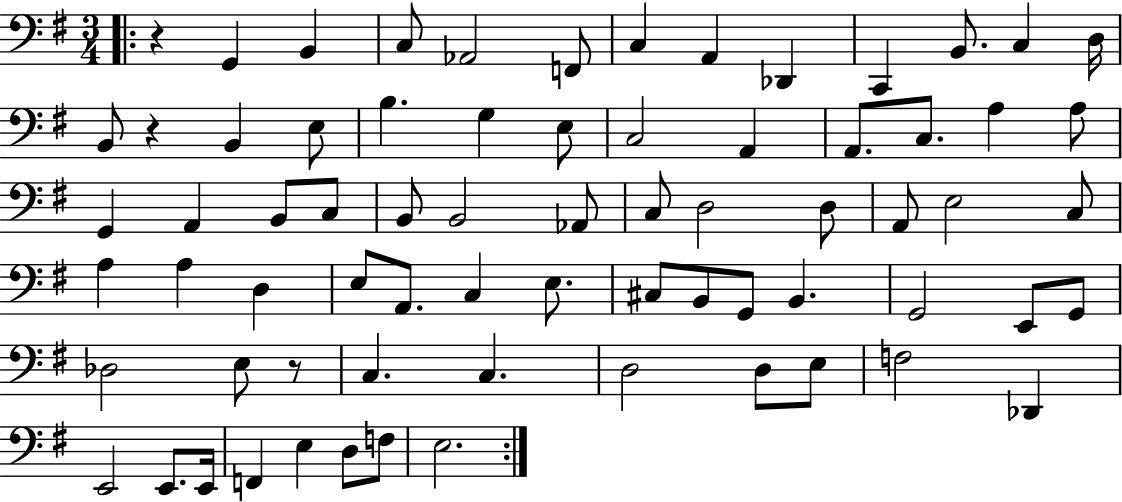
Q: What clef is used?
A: bass